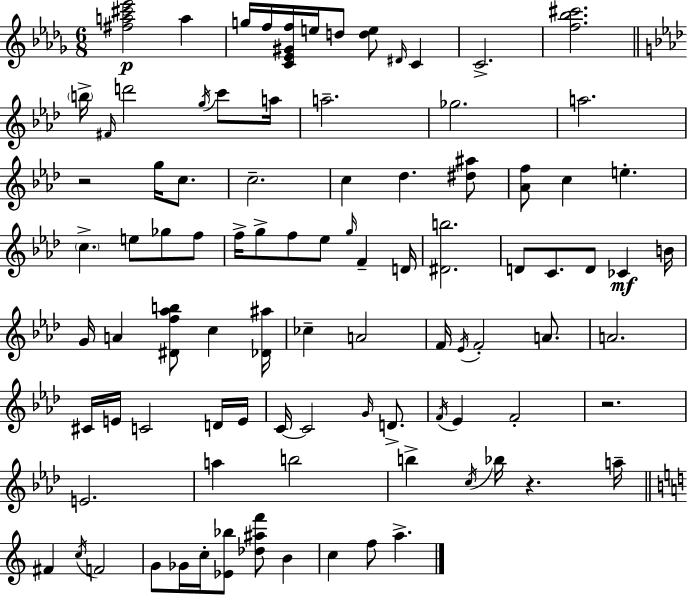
[F#5,A5,C#6,Eb6]/h A5/q G5/s F5/s [C4,Eb4,G#4,F5]/s E5/s D5/e [D5,E5]/e {D#4/s} C4/q C4/h. [F5,Bb5,C#6]/h. B5/s {F#4/s} D6/h {G5/s} C6/e A5/s A5/h. Gb5/h. A5/h. R/h G5/s C5/e. C5/h. C5/q Db5/q. [D#5,A#5]/e [Ab4,F5]/e C5/q E5/q. C5/q. E5/e Gb5/e F5/e F5/s G5/e F5/e Eb5/e {G5/s} F4/q D4/s [D#4,B5]/h. D4/e C4/e. D4/e Cb4/q B4/s G4/s A4/q [D#4,F5,Ab5,B5]/e C5/q [Db4,A#5]/s Cb5/q A4/h F4/s {Eb4/s} F4/h A4/e. A4/h. C#4/s E4/s C4/h D4/s E4/s C4/s C4/h {G4/s} D4/e. {F4/s} Eb4/q F4/h R/h. E4/h. A5/q B5/h B5/q {C5/s} Bb5/s R/q. A5/s F#4/q {C5/s} F4/h G4/e Gb4/s C5/s [Eb4,Bb5]/e [Db5,A#5,F6]/e B4/q C5/q F5/e A5/q.